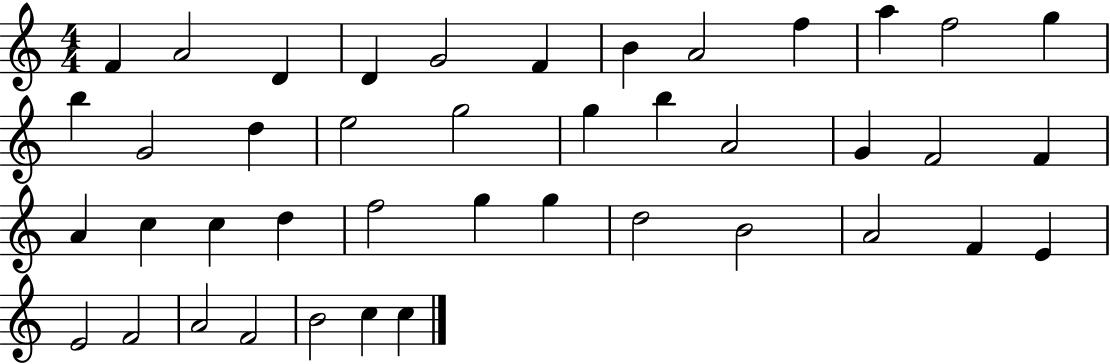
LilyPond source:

{
  \clef treble
  \numericTimeSignature
  \time 4/4
  \key c \major
  f'4 a'2 d'4 | d'4 g'2 f'4 | b'4 a'2 f''4 | a''4 f''2 g''4 | \break b''4 g'2 d''4 | e''2 g''2 | g''4 b''4 a'2 | g'4 f'2 f'4 | \break a'4 c''4 c''4 d''4 | f''2 g''4 g''4 | d''2 b'2 | a'2 f'4 e'4 | \break e'2 f'2 | a'2 f'2 | b'2 c''4 c''4 | \bar "|."
}